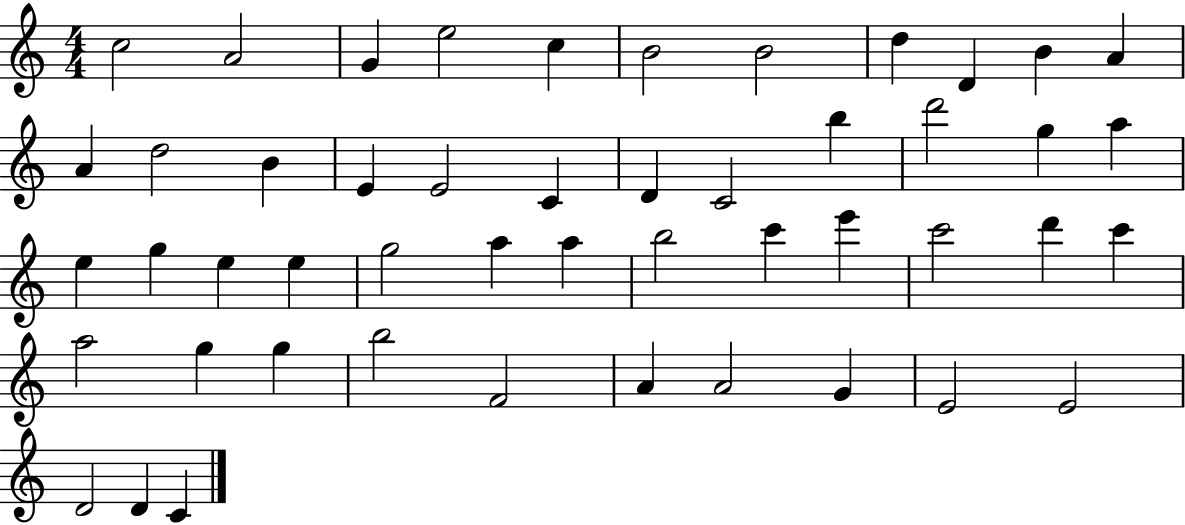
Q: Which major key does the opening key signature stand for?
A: C major